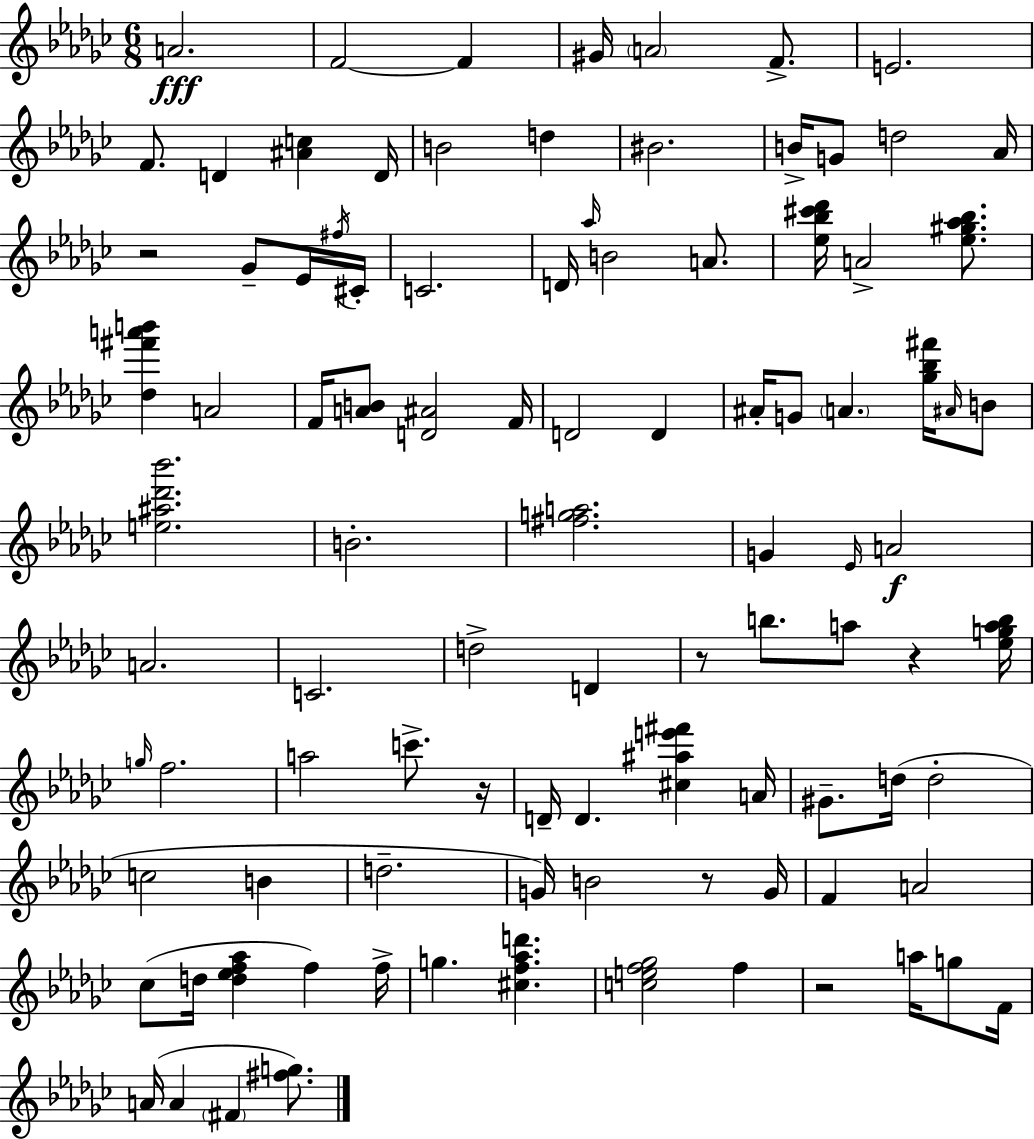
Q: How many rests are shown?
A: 6